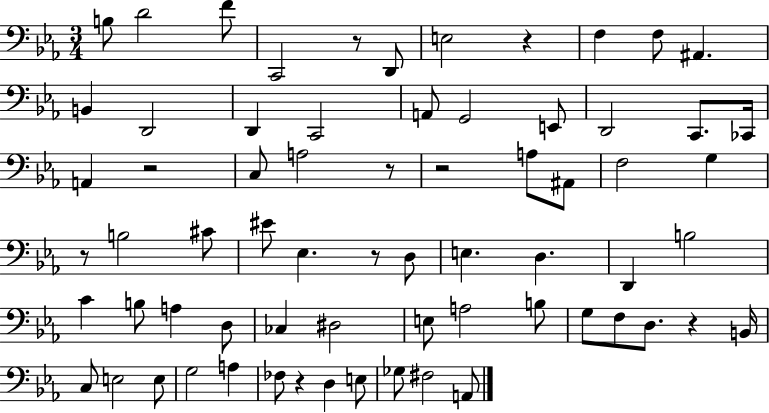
{
  \clef bass
  \numericTimeSignature
  \time 3/4
  \key ees \major
  b8 d'2 f'8 | c,2 r8 d,8 | e2 r4 | f4 f8 ais,4. | \break b,4 d,2 | d,4 c,2 | a,8 g,2 e,8 | d,2 c,8. ces,16 | \break a,4 r2 | c8 a2 r8 | r2 a8 ais,8 | f2 g4 | \break r8 b2 cis'8 | eis'8 ees4. r8 d8 | e4. d4. | d,4 b2 | \break c'4 b8 a4 d8 | ces4 dis2 | e8 a2 b8 | g8 f8 d8. r4 b,16 | \break c8 e2 e8 | g2 a4 | fes8 r4 d4 e8 | ges8 fis2 a,8 | \break \bar "|."
}